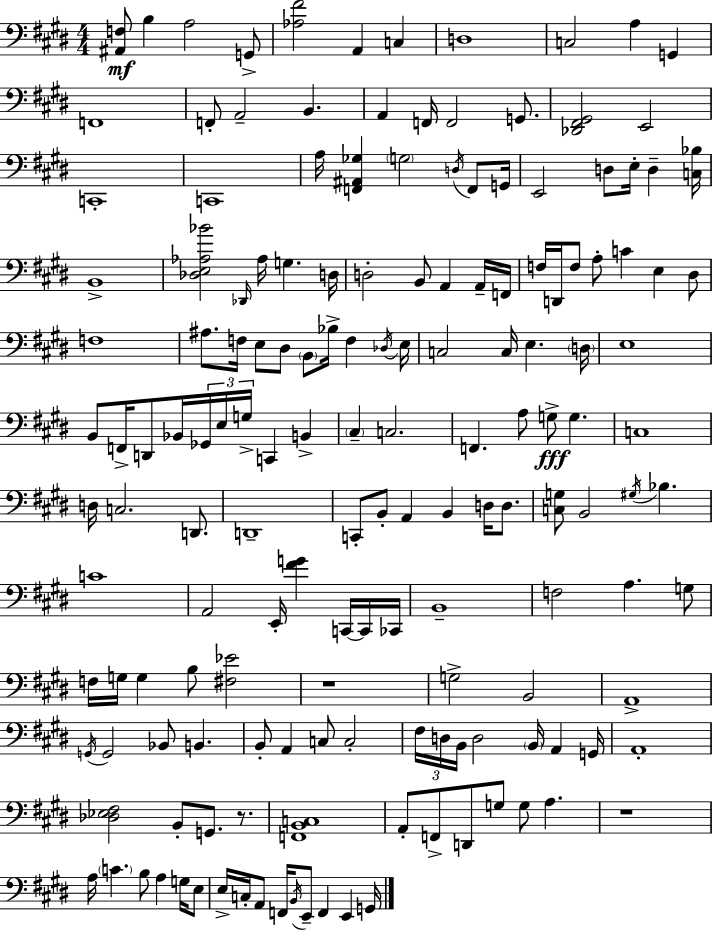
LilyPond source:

{
  \clef bass
  \numericTimeSignature
  \time 4/4
  \key e \major
  <ais, f>8\mf b4 a2 g,8-> | <aes fis'>2 a,4 c4 | d1 | c2 a4 g,4 | \break f,1 | f,8-. a,2-- b,4. | a,4 f,16 f,2 g,8. | <des, fis, gis,>2 e,2 | \break c,1-. | c,1 | a16 <f, ais, ges>4 \parenthesize g2 \acciaccatura { d16 } f,8 g,16 | e,2 d8 e16-. d4-- <c bes>16 | \break b,1-> | <des e aes bes'>2 \grace { des,16 } aes16 g4. d16 | d2-. b,8 a,4 a,16-- f,16 | f16 d,16 f8 a8-. c'4 e4 dis8 | \break f1 | ais8. f16 e8 dis8 \parenthesize b,8 bes16-> f4 \acciaccatura { des16 } e16 | c2 c16 e4. \parenthesize d16 | e1 | \break b,8 f,16-> d,8 bes,16 \tuplet 3/2 { ges,16 e16 g16-> } c,4 b,4-> | \parenthesize cis4-- c2. | f,4. a8 g8->\fff g4. | c1 | \break d16 c2. d,8. | d,1-- | c,8-. b,8-. a,4 b,4 d16 d8. | <c g>8 b,2 \acciaccatura { gis16 } bes4. | \break c'1 | a,2 e,16-. <fis' g'>4 c,16~ c,16 ces,16 | b,1-- | f2 a4. g8 | \break f16 g16 g4 b8 <fis ees'>2 | r1 | g2-> b,2 | a,1-> | \break \acciaccatura { g,16 } g,2 bes,8 b,4. | b,8-. a,4 c8 c2-. | \tuplet 3/2 { fis16 d16 b,16 } d2 \parenthesize b,16 a,4 g,16 | a,1-. | \break <des ees fis>2 b,8-. g,8. r8. | <f, b, c>1 | a,8-. f,8-> d,8 g8 g8 a4. | r1 | \break a16 \parenthesize c'4. b8 a4 g16 e8 | e16-> c16-. a,8 f,16 \acciaccatura { b,16 } e,8-- f,4 e,4 g,16 | \bar "|."
}